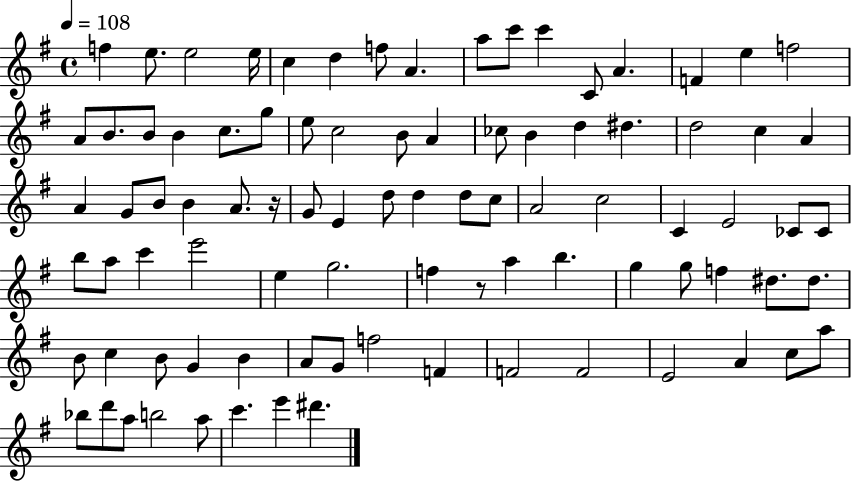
{
  \clef treble
  \time 4/4
  \defaultTimeSignature
  \key g \major
  \tempo 4 = 108
  f''4 e''8. e''2 e''16 | c''4 d''4 f''8 a'4. | a''8 c'''8 c'''4 c'8 a'4. | f'4 e''4 f''2 | \break a'8 b'8. b'8 b'4 c''8. g''8 | e''8 c''2 b'8 a'4 | ces''8 b'4 d''4 dis''4. | d''2 c''4 a'4 | \break a'4 g'8 b'8 b'4 a'8. r16 | g'8 e'4 d''8 d''4 d''8 c''8 | a'2 c''2 | c'4 e'2 ces'8 ces'8 | \break b''8 a''8 c'''4 e'''2 | e''4 g''2. | f''4 r8 a''4 b''4. | g''4 g''8 f''4 dis''8. dis''8. | \break b'8 c''4 b'8 g'4 b'4 | a'8 g'8 f''2 f'4 | f'2 f'2 | e'2 a'4 c''8 a''8 | \break bes''8 d'''8 a''8 b''2 a''8 | c'''4. e'''4 dis'''4. | \bar "|."
}